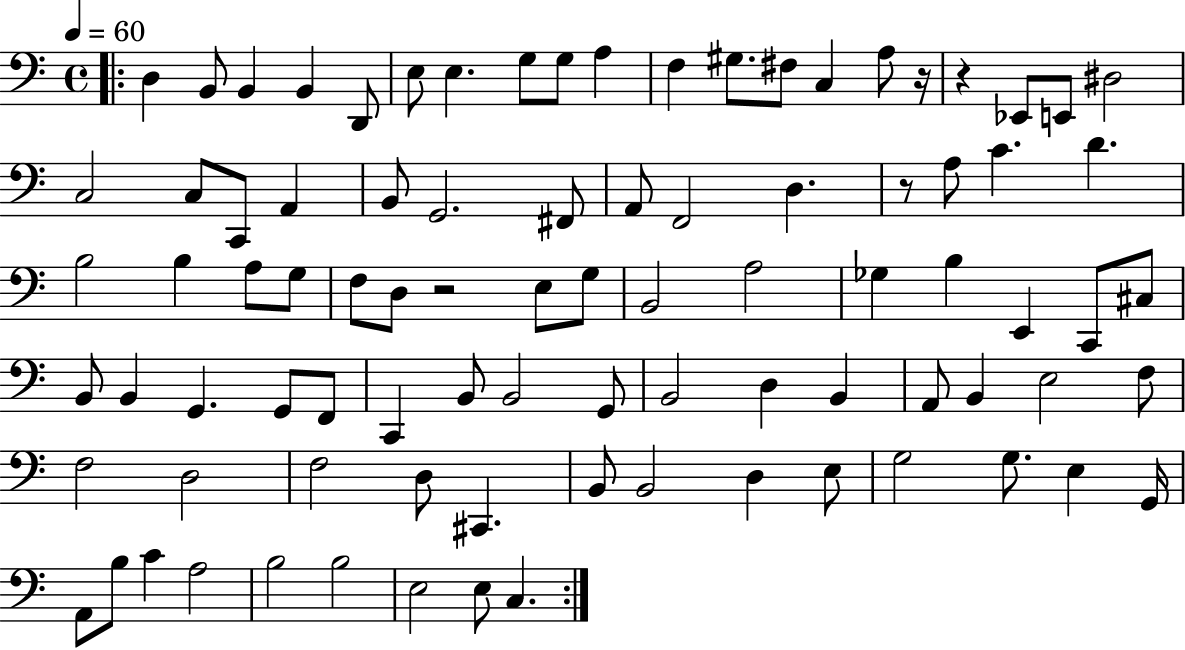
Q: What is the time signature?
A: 4/4